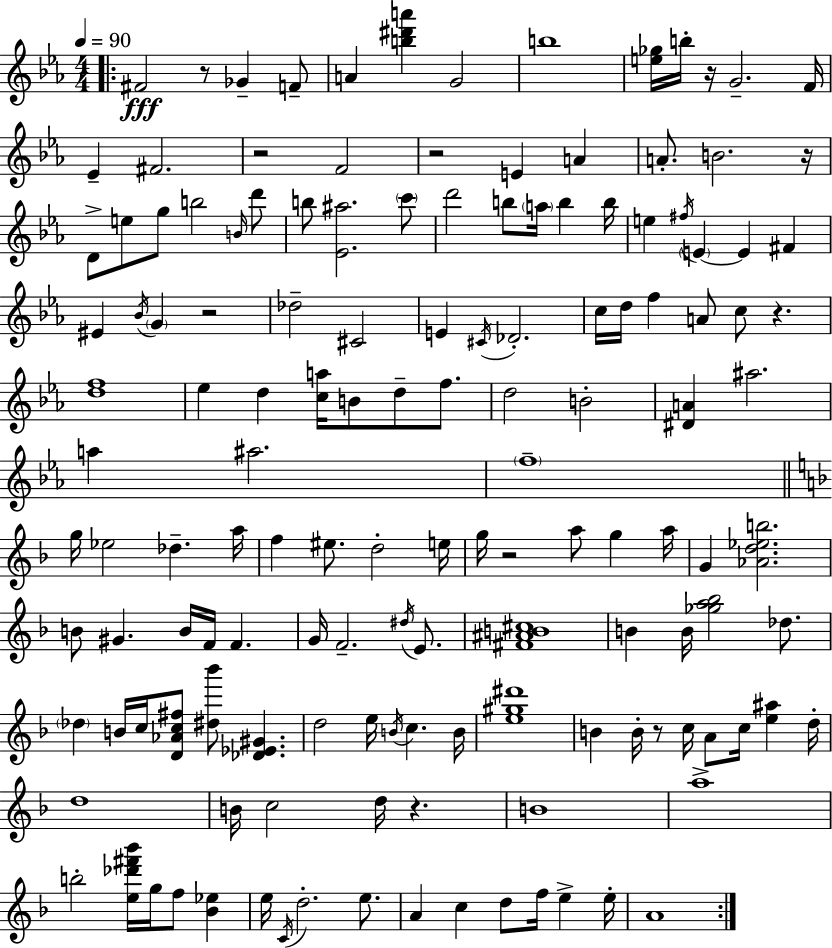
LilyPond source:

{
  \clef treble
  \numericTimeSignature
  \time 4/4
  \key c \minor
  \tempo 4 = 90
  \repeat volta 2 { \bar ".|:" fis'2\fff r8 ges'4-- f'8-- | a'4 <b'' dis''' a'''>4 g'2 | b''1 | <e'' ges''>16 b''16-. r16 g'2.-- f'16 | \break ees'4-- fis'2. | r2 f'2 | r2 e'4 a'4 | a'8.-. b'2. r16 | \break d'8-> e''8 g''8 b''2 \grace { b'16 } d'''8 | b''8 <ees' ais''>2. \parenthesize c'''8 | d'''2 b''8 \parenthesize a''16 b''4 b''16 | e''4 \acciaccatura { fis''16 } \parenthesize e'4~ e'4 fis'4 | \break eis'4 \acciaccatura { bes'16 } \parenthesize g'4 r2 | des''2-- cis'2 | e'4 \acciaccatura { cis'16 } des'2.-. | c''16 d''16 f''4 a'8 c''8 r4. | \break <d'' f''>1 | ees''4 d''4 <c'' a''>16 b'8 d''8-- f''8. | d''2 b'2-. | <dis' a'>4 ais''2. | \break a''4 ais''2. | \parenthesize f''1-- | \bar "||" \break \key f \major g''16 ees''2 des''4.-- a''16 | f''4 eis''8. d''2-. e''16 | g''16 r2 a''8 g''4 a''16 | g'4 <aes' d'' ees'' b''>2. | \break b'8 gis'4. b'16 f'16 f'4. | g'16 f'2.-- \acciaccatura { dis''16 } e'8. | <fis' ais' b' cis''>1 | b'4 b'16 <ges'' a'' bes''>2 des''8. | \break \parenthesize des''4 b'16 c''16 <d' aes' c'' fis''>8 <dis'' bes'''>8 <des' ees' gis'>4. | d''2 e''16 \acciaccatura { b'16 } c''4. b'16 | <e'' gis'' dis'''>1 | b'4 b'16-. r8 c''16 a'8 c''16 <e'' ais''>4 d''16-. | \break d''1 | b'16 c''2 d''16 r4. | b'1 | a''1-> | \break b''2-. <e'' des''' fis''' bes'''>16 g''16 f''8 <bes' ees''>4 | e''16 \acciaccatura { c'16 } d''2.-. e''8. | a'4 c''4 d''8 f''16 e''4-> e''16-. | a'1 | \break }
}